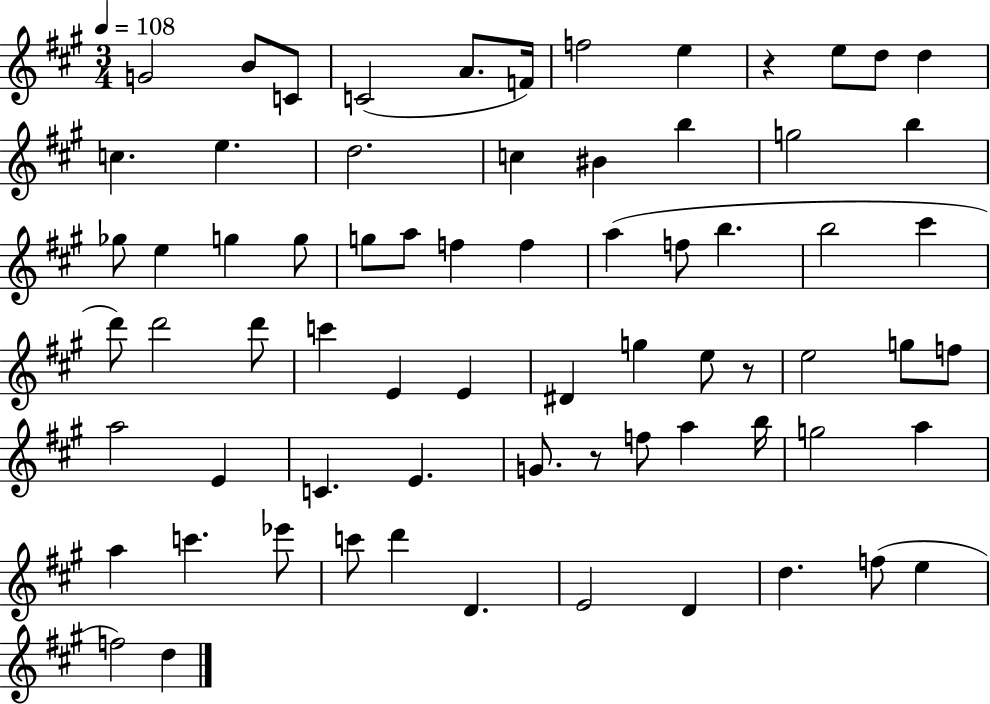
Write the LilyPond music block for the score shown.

{
  \clef treble
  \numericTimeSignature
  \time 3/4
  \key a \major
  \tempo 4 = 108
  g'2 b'8 c'8 | c'2( a'8. f'16) | f''2 e''4 | r4 e''8 d''8 d''4 | \break c''4. e''4. | d''2. | c''4 bis'4 b''4 | g''2 b''4 | \break ges''8 e''4 g''4 g''8 | g''8 a''8 f''4 f''4 | a''4( f''8 b''4. | b''2 cis'''4 | \break d'''8) d'''2 d'''8 | c'''4 e'4 e'4 | dis'4 g''4 e''8 r8 | e''2 g''8 f''8 | \break a''2 e'4 | c'4. e'4. | g'8. r8 f''8 a''4 b''16 | g''2 a''4 | \break a''4 c'''4. ees'''8 | c'''8 d'''4 d'4. | e'2 d'4 | d''4. f''8( e''4 | \break f''2) d''4 | \bar "|."
}